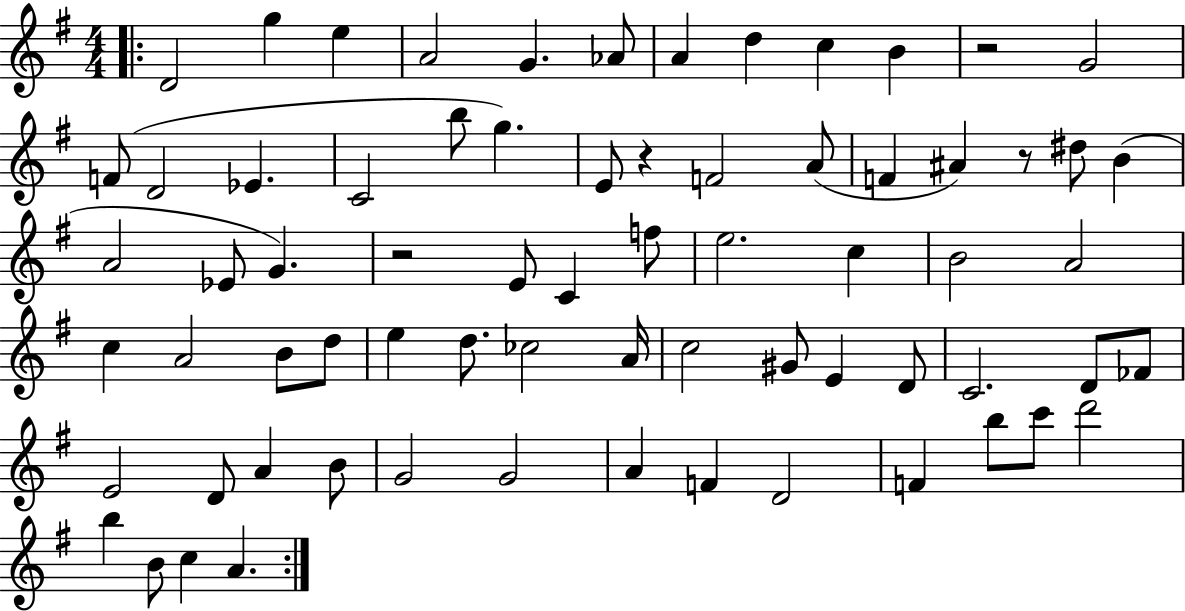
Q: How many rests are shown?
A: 4